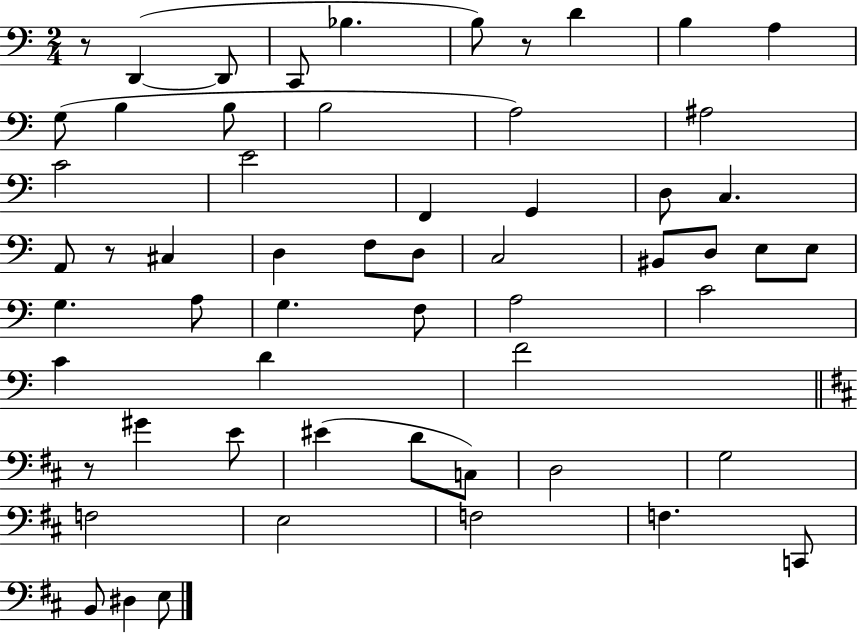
{
  \clef bass
  \numericTimeSignature
  \time 2/4
  \key c \major
  r8 d,4~( d,8 | c,8 bes4. | b8) r8 d'4 | b4 a4 | \break g8( b4 b8 | b2 | a2) | ais2 | \break c'2 | e'2 | f,4 g,4 | d8 c4. | \break a,8 r8 cis4 | d4 f8 d8 | c2 | bis,8 d8 e8 e8 | \break g4. a8 | g4. f8 | a2 | c'2 | \break c'4 d'4 | f'2 | \bar "||" \break \key d \major r8 gis'4 e'8 | eis'4( d'8 c8) | d2 | g2 | \break f2 | e2 | f2 | f4. c,8 | \break b,8 dis4 e8 | \bar "|."
}